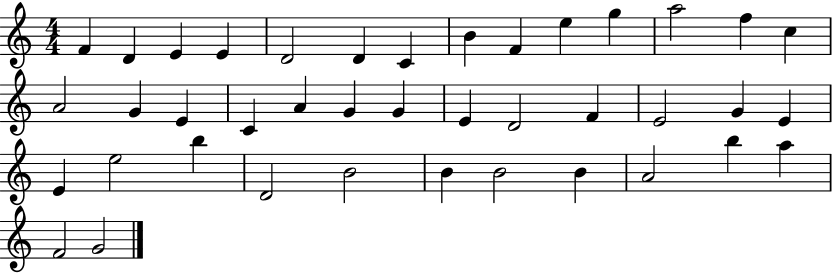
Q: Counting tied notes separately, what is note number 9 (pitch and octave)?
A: F4